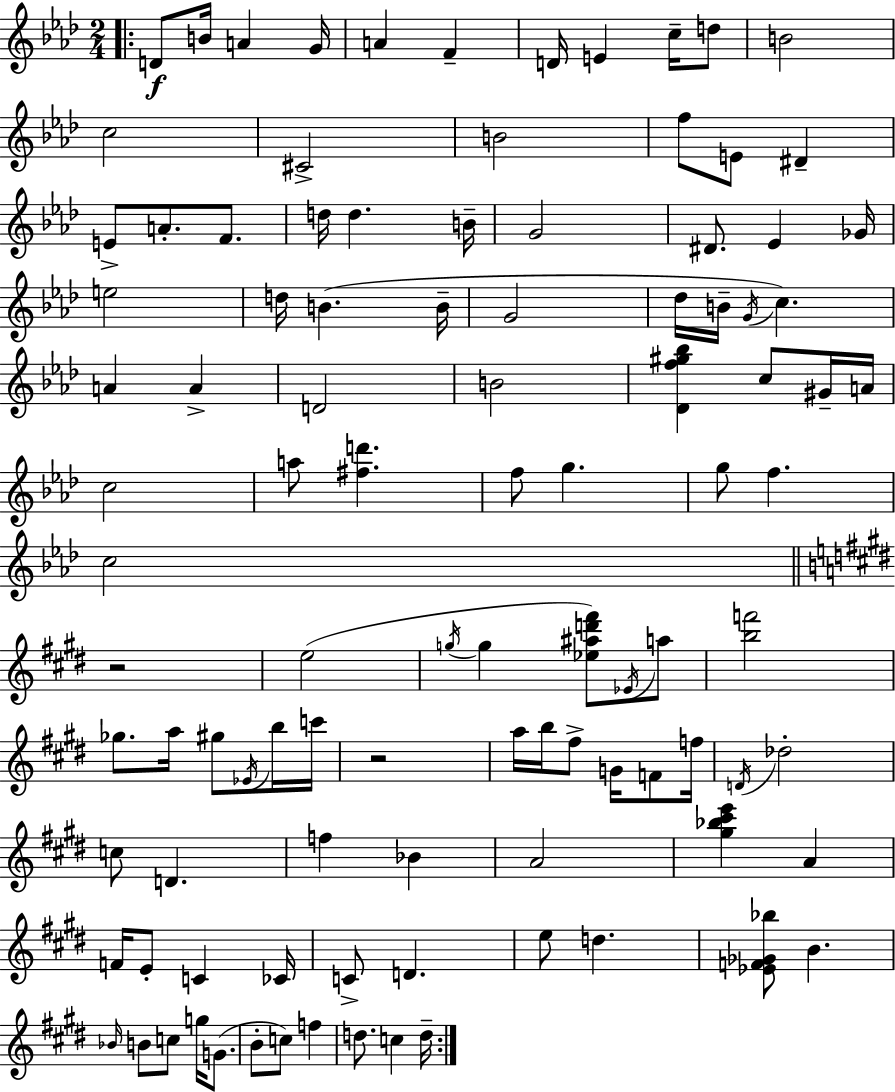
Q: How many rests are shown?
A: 2